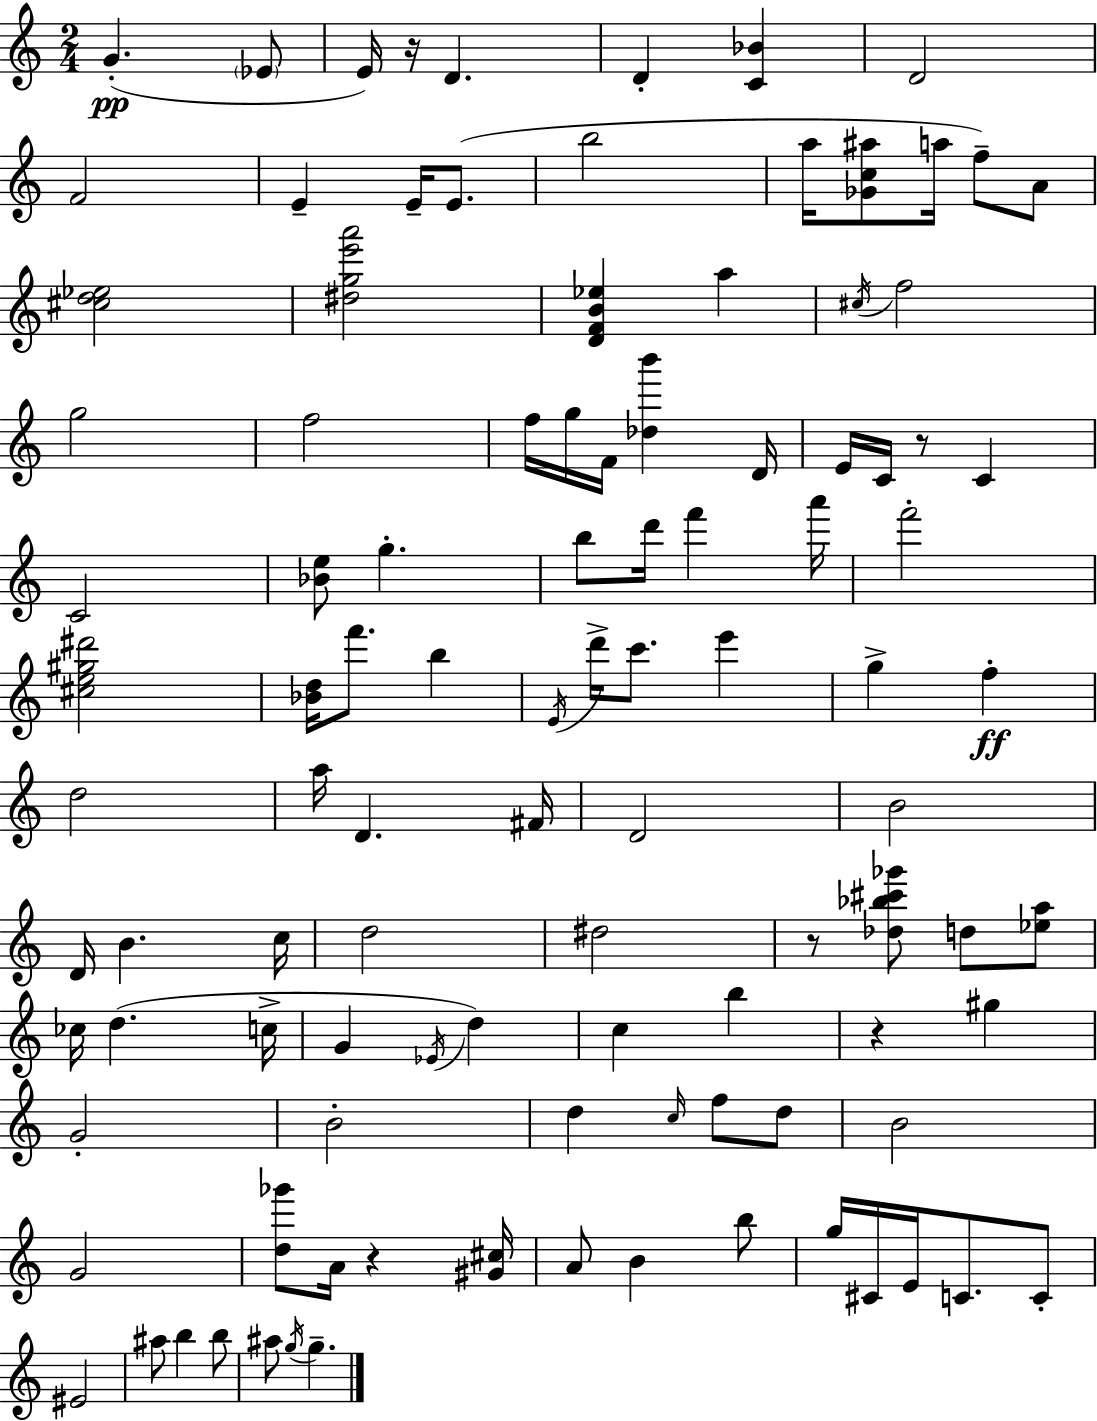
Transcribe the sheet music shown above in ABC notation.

X:1
T:
M:2/4
L:1/8
K:C
(!pp!.G3 _E | E/2) z/2 D3 | .D2 [C_B]2 | D4 |
F4 | !tenuto!E2 !tenuto!E/2 (E3/2 | b4 | a/2 [_Gc^a] =a/2 !tenuto!f) =A |
[^cd_e]4 | [^dge'a']4 | [DFB_e]2 a2 | {/^c/2} f4 |
g4 | f4 | f/2 g/2 F/2 [_db']2 =D/2 | E/2 C/2 z C2 |
C4 | [_Be] .g3 | b d'/2 f'2 a'/2 | .f'4 |
[^ce^g^d']4 | [_Bd]/2 f'3/2 =b2 | {/E/2} !accent!d'/2 c'3/2 e'2 | !accent!g2 !ff!.f2 |
d4 | a/2 D3 ^F/2 | D4 | B4 |
D/2 B3 c/2 | d4 | ^d4 | z [_d_b^c'_g'] =d [_ea] |
_c/2 (d3 !accent!=c/2 | G2 {/_E/2} d2) | c2 b2 | z2 ^g2 |
.G4 | .B4 | d2 {c/2} f d | B4 |
G4 | [d_g'] A/2 z2 [^G^c]/2 | A B2 b | g/2 ^C/2 E/2 =C3/2 .=C |
^E4 | ^a b2 b | ^a {/g/2} !tenuto!g3 |]